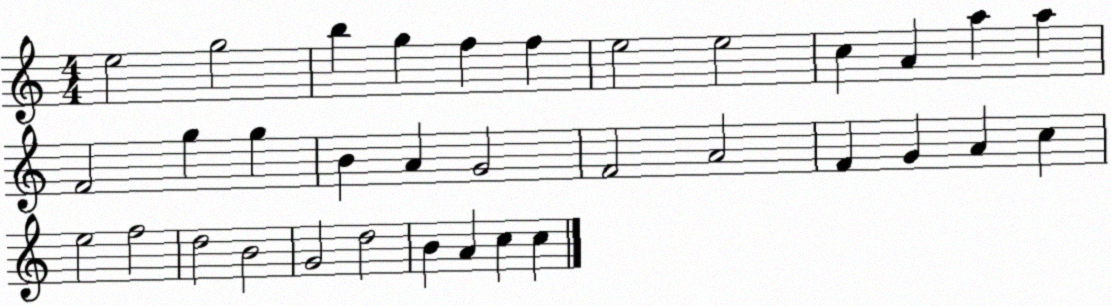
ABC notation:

X:1
T:
M:4/4
L:1/8
K:C
e4 g4 | b2 g2 f2 f2 | e4 e4 | c2 A2 a2 a2 |
F4 g2 g2 | B2 A2 G4 | F4 A4 | F2 G2 A2 c2 |
e4 f4 | d4 B4 | G4 d4 | B2 A2 c2 c2 |]